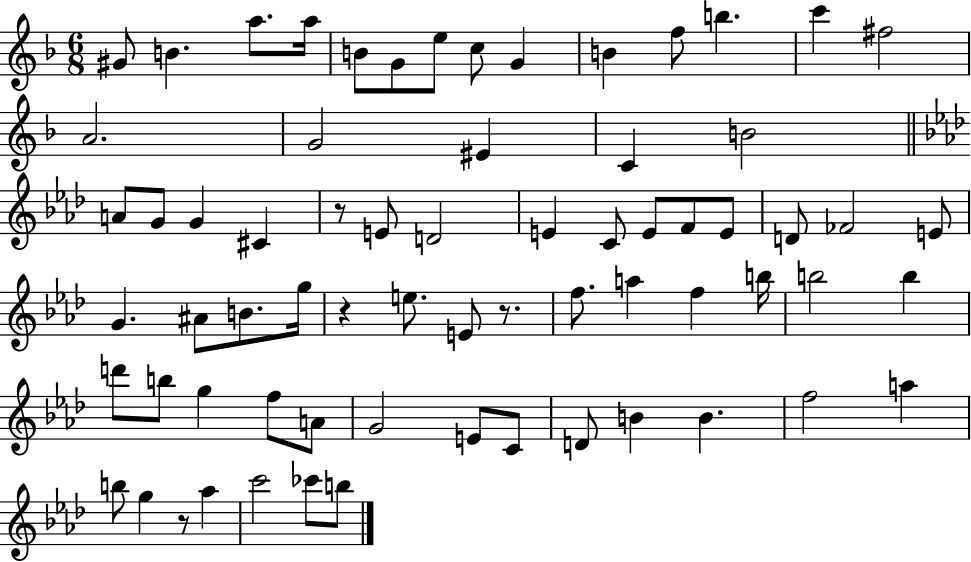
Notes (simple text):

G#4/e B4/q. A5/e. A5/s B4/e G4/e E5/e C5/e G4/q B4/q F5/e B5/q. C6/q F#5/h A4/h. G4/h E#4/q C4/q B4/h A4/e G4/e G4/q C#4/q R/e E4/e D4/h E4/q C4/e E4/e F4/e E4/e D4/e Fb4/h E4/e G4/q. A#4/e B4/e. G5/s R/q E5/e. E4/e R/e. F5/e. A5/q F5/q B5/s B5/h B5/q D6/e B5/e G5/q F5/e A4/e G4/h E4/e C4/e D4/e B4/q B4/q. F5/h A5/q B5/e G5/q R/e Ab5/q C6/h Cb6/e B5/e